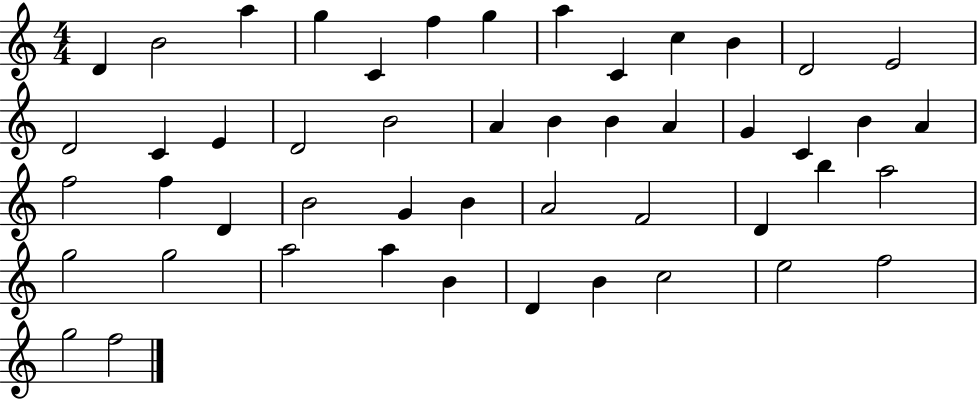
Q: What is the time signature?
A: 4/4